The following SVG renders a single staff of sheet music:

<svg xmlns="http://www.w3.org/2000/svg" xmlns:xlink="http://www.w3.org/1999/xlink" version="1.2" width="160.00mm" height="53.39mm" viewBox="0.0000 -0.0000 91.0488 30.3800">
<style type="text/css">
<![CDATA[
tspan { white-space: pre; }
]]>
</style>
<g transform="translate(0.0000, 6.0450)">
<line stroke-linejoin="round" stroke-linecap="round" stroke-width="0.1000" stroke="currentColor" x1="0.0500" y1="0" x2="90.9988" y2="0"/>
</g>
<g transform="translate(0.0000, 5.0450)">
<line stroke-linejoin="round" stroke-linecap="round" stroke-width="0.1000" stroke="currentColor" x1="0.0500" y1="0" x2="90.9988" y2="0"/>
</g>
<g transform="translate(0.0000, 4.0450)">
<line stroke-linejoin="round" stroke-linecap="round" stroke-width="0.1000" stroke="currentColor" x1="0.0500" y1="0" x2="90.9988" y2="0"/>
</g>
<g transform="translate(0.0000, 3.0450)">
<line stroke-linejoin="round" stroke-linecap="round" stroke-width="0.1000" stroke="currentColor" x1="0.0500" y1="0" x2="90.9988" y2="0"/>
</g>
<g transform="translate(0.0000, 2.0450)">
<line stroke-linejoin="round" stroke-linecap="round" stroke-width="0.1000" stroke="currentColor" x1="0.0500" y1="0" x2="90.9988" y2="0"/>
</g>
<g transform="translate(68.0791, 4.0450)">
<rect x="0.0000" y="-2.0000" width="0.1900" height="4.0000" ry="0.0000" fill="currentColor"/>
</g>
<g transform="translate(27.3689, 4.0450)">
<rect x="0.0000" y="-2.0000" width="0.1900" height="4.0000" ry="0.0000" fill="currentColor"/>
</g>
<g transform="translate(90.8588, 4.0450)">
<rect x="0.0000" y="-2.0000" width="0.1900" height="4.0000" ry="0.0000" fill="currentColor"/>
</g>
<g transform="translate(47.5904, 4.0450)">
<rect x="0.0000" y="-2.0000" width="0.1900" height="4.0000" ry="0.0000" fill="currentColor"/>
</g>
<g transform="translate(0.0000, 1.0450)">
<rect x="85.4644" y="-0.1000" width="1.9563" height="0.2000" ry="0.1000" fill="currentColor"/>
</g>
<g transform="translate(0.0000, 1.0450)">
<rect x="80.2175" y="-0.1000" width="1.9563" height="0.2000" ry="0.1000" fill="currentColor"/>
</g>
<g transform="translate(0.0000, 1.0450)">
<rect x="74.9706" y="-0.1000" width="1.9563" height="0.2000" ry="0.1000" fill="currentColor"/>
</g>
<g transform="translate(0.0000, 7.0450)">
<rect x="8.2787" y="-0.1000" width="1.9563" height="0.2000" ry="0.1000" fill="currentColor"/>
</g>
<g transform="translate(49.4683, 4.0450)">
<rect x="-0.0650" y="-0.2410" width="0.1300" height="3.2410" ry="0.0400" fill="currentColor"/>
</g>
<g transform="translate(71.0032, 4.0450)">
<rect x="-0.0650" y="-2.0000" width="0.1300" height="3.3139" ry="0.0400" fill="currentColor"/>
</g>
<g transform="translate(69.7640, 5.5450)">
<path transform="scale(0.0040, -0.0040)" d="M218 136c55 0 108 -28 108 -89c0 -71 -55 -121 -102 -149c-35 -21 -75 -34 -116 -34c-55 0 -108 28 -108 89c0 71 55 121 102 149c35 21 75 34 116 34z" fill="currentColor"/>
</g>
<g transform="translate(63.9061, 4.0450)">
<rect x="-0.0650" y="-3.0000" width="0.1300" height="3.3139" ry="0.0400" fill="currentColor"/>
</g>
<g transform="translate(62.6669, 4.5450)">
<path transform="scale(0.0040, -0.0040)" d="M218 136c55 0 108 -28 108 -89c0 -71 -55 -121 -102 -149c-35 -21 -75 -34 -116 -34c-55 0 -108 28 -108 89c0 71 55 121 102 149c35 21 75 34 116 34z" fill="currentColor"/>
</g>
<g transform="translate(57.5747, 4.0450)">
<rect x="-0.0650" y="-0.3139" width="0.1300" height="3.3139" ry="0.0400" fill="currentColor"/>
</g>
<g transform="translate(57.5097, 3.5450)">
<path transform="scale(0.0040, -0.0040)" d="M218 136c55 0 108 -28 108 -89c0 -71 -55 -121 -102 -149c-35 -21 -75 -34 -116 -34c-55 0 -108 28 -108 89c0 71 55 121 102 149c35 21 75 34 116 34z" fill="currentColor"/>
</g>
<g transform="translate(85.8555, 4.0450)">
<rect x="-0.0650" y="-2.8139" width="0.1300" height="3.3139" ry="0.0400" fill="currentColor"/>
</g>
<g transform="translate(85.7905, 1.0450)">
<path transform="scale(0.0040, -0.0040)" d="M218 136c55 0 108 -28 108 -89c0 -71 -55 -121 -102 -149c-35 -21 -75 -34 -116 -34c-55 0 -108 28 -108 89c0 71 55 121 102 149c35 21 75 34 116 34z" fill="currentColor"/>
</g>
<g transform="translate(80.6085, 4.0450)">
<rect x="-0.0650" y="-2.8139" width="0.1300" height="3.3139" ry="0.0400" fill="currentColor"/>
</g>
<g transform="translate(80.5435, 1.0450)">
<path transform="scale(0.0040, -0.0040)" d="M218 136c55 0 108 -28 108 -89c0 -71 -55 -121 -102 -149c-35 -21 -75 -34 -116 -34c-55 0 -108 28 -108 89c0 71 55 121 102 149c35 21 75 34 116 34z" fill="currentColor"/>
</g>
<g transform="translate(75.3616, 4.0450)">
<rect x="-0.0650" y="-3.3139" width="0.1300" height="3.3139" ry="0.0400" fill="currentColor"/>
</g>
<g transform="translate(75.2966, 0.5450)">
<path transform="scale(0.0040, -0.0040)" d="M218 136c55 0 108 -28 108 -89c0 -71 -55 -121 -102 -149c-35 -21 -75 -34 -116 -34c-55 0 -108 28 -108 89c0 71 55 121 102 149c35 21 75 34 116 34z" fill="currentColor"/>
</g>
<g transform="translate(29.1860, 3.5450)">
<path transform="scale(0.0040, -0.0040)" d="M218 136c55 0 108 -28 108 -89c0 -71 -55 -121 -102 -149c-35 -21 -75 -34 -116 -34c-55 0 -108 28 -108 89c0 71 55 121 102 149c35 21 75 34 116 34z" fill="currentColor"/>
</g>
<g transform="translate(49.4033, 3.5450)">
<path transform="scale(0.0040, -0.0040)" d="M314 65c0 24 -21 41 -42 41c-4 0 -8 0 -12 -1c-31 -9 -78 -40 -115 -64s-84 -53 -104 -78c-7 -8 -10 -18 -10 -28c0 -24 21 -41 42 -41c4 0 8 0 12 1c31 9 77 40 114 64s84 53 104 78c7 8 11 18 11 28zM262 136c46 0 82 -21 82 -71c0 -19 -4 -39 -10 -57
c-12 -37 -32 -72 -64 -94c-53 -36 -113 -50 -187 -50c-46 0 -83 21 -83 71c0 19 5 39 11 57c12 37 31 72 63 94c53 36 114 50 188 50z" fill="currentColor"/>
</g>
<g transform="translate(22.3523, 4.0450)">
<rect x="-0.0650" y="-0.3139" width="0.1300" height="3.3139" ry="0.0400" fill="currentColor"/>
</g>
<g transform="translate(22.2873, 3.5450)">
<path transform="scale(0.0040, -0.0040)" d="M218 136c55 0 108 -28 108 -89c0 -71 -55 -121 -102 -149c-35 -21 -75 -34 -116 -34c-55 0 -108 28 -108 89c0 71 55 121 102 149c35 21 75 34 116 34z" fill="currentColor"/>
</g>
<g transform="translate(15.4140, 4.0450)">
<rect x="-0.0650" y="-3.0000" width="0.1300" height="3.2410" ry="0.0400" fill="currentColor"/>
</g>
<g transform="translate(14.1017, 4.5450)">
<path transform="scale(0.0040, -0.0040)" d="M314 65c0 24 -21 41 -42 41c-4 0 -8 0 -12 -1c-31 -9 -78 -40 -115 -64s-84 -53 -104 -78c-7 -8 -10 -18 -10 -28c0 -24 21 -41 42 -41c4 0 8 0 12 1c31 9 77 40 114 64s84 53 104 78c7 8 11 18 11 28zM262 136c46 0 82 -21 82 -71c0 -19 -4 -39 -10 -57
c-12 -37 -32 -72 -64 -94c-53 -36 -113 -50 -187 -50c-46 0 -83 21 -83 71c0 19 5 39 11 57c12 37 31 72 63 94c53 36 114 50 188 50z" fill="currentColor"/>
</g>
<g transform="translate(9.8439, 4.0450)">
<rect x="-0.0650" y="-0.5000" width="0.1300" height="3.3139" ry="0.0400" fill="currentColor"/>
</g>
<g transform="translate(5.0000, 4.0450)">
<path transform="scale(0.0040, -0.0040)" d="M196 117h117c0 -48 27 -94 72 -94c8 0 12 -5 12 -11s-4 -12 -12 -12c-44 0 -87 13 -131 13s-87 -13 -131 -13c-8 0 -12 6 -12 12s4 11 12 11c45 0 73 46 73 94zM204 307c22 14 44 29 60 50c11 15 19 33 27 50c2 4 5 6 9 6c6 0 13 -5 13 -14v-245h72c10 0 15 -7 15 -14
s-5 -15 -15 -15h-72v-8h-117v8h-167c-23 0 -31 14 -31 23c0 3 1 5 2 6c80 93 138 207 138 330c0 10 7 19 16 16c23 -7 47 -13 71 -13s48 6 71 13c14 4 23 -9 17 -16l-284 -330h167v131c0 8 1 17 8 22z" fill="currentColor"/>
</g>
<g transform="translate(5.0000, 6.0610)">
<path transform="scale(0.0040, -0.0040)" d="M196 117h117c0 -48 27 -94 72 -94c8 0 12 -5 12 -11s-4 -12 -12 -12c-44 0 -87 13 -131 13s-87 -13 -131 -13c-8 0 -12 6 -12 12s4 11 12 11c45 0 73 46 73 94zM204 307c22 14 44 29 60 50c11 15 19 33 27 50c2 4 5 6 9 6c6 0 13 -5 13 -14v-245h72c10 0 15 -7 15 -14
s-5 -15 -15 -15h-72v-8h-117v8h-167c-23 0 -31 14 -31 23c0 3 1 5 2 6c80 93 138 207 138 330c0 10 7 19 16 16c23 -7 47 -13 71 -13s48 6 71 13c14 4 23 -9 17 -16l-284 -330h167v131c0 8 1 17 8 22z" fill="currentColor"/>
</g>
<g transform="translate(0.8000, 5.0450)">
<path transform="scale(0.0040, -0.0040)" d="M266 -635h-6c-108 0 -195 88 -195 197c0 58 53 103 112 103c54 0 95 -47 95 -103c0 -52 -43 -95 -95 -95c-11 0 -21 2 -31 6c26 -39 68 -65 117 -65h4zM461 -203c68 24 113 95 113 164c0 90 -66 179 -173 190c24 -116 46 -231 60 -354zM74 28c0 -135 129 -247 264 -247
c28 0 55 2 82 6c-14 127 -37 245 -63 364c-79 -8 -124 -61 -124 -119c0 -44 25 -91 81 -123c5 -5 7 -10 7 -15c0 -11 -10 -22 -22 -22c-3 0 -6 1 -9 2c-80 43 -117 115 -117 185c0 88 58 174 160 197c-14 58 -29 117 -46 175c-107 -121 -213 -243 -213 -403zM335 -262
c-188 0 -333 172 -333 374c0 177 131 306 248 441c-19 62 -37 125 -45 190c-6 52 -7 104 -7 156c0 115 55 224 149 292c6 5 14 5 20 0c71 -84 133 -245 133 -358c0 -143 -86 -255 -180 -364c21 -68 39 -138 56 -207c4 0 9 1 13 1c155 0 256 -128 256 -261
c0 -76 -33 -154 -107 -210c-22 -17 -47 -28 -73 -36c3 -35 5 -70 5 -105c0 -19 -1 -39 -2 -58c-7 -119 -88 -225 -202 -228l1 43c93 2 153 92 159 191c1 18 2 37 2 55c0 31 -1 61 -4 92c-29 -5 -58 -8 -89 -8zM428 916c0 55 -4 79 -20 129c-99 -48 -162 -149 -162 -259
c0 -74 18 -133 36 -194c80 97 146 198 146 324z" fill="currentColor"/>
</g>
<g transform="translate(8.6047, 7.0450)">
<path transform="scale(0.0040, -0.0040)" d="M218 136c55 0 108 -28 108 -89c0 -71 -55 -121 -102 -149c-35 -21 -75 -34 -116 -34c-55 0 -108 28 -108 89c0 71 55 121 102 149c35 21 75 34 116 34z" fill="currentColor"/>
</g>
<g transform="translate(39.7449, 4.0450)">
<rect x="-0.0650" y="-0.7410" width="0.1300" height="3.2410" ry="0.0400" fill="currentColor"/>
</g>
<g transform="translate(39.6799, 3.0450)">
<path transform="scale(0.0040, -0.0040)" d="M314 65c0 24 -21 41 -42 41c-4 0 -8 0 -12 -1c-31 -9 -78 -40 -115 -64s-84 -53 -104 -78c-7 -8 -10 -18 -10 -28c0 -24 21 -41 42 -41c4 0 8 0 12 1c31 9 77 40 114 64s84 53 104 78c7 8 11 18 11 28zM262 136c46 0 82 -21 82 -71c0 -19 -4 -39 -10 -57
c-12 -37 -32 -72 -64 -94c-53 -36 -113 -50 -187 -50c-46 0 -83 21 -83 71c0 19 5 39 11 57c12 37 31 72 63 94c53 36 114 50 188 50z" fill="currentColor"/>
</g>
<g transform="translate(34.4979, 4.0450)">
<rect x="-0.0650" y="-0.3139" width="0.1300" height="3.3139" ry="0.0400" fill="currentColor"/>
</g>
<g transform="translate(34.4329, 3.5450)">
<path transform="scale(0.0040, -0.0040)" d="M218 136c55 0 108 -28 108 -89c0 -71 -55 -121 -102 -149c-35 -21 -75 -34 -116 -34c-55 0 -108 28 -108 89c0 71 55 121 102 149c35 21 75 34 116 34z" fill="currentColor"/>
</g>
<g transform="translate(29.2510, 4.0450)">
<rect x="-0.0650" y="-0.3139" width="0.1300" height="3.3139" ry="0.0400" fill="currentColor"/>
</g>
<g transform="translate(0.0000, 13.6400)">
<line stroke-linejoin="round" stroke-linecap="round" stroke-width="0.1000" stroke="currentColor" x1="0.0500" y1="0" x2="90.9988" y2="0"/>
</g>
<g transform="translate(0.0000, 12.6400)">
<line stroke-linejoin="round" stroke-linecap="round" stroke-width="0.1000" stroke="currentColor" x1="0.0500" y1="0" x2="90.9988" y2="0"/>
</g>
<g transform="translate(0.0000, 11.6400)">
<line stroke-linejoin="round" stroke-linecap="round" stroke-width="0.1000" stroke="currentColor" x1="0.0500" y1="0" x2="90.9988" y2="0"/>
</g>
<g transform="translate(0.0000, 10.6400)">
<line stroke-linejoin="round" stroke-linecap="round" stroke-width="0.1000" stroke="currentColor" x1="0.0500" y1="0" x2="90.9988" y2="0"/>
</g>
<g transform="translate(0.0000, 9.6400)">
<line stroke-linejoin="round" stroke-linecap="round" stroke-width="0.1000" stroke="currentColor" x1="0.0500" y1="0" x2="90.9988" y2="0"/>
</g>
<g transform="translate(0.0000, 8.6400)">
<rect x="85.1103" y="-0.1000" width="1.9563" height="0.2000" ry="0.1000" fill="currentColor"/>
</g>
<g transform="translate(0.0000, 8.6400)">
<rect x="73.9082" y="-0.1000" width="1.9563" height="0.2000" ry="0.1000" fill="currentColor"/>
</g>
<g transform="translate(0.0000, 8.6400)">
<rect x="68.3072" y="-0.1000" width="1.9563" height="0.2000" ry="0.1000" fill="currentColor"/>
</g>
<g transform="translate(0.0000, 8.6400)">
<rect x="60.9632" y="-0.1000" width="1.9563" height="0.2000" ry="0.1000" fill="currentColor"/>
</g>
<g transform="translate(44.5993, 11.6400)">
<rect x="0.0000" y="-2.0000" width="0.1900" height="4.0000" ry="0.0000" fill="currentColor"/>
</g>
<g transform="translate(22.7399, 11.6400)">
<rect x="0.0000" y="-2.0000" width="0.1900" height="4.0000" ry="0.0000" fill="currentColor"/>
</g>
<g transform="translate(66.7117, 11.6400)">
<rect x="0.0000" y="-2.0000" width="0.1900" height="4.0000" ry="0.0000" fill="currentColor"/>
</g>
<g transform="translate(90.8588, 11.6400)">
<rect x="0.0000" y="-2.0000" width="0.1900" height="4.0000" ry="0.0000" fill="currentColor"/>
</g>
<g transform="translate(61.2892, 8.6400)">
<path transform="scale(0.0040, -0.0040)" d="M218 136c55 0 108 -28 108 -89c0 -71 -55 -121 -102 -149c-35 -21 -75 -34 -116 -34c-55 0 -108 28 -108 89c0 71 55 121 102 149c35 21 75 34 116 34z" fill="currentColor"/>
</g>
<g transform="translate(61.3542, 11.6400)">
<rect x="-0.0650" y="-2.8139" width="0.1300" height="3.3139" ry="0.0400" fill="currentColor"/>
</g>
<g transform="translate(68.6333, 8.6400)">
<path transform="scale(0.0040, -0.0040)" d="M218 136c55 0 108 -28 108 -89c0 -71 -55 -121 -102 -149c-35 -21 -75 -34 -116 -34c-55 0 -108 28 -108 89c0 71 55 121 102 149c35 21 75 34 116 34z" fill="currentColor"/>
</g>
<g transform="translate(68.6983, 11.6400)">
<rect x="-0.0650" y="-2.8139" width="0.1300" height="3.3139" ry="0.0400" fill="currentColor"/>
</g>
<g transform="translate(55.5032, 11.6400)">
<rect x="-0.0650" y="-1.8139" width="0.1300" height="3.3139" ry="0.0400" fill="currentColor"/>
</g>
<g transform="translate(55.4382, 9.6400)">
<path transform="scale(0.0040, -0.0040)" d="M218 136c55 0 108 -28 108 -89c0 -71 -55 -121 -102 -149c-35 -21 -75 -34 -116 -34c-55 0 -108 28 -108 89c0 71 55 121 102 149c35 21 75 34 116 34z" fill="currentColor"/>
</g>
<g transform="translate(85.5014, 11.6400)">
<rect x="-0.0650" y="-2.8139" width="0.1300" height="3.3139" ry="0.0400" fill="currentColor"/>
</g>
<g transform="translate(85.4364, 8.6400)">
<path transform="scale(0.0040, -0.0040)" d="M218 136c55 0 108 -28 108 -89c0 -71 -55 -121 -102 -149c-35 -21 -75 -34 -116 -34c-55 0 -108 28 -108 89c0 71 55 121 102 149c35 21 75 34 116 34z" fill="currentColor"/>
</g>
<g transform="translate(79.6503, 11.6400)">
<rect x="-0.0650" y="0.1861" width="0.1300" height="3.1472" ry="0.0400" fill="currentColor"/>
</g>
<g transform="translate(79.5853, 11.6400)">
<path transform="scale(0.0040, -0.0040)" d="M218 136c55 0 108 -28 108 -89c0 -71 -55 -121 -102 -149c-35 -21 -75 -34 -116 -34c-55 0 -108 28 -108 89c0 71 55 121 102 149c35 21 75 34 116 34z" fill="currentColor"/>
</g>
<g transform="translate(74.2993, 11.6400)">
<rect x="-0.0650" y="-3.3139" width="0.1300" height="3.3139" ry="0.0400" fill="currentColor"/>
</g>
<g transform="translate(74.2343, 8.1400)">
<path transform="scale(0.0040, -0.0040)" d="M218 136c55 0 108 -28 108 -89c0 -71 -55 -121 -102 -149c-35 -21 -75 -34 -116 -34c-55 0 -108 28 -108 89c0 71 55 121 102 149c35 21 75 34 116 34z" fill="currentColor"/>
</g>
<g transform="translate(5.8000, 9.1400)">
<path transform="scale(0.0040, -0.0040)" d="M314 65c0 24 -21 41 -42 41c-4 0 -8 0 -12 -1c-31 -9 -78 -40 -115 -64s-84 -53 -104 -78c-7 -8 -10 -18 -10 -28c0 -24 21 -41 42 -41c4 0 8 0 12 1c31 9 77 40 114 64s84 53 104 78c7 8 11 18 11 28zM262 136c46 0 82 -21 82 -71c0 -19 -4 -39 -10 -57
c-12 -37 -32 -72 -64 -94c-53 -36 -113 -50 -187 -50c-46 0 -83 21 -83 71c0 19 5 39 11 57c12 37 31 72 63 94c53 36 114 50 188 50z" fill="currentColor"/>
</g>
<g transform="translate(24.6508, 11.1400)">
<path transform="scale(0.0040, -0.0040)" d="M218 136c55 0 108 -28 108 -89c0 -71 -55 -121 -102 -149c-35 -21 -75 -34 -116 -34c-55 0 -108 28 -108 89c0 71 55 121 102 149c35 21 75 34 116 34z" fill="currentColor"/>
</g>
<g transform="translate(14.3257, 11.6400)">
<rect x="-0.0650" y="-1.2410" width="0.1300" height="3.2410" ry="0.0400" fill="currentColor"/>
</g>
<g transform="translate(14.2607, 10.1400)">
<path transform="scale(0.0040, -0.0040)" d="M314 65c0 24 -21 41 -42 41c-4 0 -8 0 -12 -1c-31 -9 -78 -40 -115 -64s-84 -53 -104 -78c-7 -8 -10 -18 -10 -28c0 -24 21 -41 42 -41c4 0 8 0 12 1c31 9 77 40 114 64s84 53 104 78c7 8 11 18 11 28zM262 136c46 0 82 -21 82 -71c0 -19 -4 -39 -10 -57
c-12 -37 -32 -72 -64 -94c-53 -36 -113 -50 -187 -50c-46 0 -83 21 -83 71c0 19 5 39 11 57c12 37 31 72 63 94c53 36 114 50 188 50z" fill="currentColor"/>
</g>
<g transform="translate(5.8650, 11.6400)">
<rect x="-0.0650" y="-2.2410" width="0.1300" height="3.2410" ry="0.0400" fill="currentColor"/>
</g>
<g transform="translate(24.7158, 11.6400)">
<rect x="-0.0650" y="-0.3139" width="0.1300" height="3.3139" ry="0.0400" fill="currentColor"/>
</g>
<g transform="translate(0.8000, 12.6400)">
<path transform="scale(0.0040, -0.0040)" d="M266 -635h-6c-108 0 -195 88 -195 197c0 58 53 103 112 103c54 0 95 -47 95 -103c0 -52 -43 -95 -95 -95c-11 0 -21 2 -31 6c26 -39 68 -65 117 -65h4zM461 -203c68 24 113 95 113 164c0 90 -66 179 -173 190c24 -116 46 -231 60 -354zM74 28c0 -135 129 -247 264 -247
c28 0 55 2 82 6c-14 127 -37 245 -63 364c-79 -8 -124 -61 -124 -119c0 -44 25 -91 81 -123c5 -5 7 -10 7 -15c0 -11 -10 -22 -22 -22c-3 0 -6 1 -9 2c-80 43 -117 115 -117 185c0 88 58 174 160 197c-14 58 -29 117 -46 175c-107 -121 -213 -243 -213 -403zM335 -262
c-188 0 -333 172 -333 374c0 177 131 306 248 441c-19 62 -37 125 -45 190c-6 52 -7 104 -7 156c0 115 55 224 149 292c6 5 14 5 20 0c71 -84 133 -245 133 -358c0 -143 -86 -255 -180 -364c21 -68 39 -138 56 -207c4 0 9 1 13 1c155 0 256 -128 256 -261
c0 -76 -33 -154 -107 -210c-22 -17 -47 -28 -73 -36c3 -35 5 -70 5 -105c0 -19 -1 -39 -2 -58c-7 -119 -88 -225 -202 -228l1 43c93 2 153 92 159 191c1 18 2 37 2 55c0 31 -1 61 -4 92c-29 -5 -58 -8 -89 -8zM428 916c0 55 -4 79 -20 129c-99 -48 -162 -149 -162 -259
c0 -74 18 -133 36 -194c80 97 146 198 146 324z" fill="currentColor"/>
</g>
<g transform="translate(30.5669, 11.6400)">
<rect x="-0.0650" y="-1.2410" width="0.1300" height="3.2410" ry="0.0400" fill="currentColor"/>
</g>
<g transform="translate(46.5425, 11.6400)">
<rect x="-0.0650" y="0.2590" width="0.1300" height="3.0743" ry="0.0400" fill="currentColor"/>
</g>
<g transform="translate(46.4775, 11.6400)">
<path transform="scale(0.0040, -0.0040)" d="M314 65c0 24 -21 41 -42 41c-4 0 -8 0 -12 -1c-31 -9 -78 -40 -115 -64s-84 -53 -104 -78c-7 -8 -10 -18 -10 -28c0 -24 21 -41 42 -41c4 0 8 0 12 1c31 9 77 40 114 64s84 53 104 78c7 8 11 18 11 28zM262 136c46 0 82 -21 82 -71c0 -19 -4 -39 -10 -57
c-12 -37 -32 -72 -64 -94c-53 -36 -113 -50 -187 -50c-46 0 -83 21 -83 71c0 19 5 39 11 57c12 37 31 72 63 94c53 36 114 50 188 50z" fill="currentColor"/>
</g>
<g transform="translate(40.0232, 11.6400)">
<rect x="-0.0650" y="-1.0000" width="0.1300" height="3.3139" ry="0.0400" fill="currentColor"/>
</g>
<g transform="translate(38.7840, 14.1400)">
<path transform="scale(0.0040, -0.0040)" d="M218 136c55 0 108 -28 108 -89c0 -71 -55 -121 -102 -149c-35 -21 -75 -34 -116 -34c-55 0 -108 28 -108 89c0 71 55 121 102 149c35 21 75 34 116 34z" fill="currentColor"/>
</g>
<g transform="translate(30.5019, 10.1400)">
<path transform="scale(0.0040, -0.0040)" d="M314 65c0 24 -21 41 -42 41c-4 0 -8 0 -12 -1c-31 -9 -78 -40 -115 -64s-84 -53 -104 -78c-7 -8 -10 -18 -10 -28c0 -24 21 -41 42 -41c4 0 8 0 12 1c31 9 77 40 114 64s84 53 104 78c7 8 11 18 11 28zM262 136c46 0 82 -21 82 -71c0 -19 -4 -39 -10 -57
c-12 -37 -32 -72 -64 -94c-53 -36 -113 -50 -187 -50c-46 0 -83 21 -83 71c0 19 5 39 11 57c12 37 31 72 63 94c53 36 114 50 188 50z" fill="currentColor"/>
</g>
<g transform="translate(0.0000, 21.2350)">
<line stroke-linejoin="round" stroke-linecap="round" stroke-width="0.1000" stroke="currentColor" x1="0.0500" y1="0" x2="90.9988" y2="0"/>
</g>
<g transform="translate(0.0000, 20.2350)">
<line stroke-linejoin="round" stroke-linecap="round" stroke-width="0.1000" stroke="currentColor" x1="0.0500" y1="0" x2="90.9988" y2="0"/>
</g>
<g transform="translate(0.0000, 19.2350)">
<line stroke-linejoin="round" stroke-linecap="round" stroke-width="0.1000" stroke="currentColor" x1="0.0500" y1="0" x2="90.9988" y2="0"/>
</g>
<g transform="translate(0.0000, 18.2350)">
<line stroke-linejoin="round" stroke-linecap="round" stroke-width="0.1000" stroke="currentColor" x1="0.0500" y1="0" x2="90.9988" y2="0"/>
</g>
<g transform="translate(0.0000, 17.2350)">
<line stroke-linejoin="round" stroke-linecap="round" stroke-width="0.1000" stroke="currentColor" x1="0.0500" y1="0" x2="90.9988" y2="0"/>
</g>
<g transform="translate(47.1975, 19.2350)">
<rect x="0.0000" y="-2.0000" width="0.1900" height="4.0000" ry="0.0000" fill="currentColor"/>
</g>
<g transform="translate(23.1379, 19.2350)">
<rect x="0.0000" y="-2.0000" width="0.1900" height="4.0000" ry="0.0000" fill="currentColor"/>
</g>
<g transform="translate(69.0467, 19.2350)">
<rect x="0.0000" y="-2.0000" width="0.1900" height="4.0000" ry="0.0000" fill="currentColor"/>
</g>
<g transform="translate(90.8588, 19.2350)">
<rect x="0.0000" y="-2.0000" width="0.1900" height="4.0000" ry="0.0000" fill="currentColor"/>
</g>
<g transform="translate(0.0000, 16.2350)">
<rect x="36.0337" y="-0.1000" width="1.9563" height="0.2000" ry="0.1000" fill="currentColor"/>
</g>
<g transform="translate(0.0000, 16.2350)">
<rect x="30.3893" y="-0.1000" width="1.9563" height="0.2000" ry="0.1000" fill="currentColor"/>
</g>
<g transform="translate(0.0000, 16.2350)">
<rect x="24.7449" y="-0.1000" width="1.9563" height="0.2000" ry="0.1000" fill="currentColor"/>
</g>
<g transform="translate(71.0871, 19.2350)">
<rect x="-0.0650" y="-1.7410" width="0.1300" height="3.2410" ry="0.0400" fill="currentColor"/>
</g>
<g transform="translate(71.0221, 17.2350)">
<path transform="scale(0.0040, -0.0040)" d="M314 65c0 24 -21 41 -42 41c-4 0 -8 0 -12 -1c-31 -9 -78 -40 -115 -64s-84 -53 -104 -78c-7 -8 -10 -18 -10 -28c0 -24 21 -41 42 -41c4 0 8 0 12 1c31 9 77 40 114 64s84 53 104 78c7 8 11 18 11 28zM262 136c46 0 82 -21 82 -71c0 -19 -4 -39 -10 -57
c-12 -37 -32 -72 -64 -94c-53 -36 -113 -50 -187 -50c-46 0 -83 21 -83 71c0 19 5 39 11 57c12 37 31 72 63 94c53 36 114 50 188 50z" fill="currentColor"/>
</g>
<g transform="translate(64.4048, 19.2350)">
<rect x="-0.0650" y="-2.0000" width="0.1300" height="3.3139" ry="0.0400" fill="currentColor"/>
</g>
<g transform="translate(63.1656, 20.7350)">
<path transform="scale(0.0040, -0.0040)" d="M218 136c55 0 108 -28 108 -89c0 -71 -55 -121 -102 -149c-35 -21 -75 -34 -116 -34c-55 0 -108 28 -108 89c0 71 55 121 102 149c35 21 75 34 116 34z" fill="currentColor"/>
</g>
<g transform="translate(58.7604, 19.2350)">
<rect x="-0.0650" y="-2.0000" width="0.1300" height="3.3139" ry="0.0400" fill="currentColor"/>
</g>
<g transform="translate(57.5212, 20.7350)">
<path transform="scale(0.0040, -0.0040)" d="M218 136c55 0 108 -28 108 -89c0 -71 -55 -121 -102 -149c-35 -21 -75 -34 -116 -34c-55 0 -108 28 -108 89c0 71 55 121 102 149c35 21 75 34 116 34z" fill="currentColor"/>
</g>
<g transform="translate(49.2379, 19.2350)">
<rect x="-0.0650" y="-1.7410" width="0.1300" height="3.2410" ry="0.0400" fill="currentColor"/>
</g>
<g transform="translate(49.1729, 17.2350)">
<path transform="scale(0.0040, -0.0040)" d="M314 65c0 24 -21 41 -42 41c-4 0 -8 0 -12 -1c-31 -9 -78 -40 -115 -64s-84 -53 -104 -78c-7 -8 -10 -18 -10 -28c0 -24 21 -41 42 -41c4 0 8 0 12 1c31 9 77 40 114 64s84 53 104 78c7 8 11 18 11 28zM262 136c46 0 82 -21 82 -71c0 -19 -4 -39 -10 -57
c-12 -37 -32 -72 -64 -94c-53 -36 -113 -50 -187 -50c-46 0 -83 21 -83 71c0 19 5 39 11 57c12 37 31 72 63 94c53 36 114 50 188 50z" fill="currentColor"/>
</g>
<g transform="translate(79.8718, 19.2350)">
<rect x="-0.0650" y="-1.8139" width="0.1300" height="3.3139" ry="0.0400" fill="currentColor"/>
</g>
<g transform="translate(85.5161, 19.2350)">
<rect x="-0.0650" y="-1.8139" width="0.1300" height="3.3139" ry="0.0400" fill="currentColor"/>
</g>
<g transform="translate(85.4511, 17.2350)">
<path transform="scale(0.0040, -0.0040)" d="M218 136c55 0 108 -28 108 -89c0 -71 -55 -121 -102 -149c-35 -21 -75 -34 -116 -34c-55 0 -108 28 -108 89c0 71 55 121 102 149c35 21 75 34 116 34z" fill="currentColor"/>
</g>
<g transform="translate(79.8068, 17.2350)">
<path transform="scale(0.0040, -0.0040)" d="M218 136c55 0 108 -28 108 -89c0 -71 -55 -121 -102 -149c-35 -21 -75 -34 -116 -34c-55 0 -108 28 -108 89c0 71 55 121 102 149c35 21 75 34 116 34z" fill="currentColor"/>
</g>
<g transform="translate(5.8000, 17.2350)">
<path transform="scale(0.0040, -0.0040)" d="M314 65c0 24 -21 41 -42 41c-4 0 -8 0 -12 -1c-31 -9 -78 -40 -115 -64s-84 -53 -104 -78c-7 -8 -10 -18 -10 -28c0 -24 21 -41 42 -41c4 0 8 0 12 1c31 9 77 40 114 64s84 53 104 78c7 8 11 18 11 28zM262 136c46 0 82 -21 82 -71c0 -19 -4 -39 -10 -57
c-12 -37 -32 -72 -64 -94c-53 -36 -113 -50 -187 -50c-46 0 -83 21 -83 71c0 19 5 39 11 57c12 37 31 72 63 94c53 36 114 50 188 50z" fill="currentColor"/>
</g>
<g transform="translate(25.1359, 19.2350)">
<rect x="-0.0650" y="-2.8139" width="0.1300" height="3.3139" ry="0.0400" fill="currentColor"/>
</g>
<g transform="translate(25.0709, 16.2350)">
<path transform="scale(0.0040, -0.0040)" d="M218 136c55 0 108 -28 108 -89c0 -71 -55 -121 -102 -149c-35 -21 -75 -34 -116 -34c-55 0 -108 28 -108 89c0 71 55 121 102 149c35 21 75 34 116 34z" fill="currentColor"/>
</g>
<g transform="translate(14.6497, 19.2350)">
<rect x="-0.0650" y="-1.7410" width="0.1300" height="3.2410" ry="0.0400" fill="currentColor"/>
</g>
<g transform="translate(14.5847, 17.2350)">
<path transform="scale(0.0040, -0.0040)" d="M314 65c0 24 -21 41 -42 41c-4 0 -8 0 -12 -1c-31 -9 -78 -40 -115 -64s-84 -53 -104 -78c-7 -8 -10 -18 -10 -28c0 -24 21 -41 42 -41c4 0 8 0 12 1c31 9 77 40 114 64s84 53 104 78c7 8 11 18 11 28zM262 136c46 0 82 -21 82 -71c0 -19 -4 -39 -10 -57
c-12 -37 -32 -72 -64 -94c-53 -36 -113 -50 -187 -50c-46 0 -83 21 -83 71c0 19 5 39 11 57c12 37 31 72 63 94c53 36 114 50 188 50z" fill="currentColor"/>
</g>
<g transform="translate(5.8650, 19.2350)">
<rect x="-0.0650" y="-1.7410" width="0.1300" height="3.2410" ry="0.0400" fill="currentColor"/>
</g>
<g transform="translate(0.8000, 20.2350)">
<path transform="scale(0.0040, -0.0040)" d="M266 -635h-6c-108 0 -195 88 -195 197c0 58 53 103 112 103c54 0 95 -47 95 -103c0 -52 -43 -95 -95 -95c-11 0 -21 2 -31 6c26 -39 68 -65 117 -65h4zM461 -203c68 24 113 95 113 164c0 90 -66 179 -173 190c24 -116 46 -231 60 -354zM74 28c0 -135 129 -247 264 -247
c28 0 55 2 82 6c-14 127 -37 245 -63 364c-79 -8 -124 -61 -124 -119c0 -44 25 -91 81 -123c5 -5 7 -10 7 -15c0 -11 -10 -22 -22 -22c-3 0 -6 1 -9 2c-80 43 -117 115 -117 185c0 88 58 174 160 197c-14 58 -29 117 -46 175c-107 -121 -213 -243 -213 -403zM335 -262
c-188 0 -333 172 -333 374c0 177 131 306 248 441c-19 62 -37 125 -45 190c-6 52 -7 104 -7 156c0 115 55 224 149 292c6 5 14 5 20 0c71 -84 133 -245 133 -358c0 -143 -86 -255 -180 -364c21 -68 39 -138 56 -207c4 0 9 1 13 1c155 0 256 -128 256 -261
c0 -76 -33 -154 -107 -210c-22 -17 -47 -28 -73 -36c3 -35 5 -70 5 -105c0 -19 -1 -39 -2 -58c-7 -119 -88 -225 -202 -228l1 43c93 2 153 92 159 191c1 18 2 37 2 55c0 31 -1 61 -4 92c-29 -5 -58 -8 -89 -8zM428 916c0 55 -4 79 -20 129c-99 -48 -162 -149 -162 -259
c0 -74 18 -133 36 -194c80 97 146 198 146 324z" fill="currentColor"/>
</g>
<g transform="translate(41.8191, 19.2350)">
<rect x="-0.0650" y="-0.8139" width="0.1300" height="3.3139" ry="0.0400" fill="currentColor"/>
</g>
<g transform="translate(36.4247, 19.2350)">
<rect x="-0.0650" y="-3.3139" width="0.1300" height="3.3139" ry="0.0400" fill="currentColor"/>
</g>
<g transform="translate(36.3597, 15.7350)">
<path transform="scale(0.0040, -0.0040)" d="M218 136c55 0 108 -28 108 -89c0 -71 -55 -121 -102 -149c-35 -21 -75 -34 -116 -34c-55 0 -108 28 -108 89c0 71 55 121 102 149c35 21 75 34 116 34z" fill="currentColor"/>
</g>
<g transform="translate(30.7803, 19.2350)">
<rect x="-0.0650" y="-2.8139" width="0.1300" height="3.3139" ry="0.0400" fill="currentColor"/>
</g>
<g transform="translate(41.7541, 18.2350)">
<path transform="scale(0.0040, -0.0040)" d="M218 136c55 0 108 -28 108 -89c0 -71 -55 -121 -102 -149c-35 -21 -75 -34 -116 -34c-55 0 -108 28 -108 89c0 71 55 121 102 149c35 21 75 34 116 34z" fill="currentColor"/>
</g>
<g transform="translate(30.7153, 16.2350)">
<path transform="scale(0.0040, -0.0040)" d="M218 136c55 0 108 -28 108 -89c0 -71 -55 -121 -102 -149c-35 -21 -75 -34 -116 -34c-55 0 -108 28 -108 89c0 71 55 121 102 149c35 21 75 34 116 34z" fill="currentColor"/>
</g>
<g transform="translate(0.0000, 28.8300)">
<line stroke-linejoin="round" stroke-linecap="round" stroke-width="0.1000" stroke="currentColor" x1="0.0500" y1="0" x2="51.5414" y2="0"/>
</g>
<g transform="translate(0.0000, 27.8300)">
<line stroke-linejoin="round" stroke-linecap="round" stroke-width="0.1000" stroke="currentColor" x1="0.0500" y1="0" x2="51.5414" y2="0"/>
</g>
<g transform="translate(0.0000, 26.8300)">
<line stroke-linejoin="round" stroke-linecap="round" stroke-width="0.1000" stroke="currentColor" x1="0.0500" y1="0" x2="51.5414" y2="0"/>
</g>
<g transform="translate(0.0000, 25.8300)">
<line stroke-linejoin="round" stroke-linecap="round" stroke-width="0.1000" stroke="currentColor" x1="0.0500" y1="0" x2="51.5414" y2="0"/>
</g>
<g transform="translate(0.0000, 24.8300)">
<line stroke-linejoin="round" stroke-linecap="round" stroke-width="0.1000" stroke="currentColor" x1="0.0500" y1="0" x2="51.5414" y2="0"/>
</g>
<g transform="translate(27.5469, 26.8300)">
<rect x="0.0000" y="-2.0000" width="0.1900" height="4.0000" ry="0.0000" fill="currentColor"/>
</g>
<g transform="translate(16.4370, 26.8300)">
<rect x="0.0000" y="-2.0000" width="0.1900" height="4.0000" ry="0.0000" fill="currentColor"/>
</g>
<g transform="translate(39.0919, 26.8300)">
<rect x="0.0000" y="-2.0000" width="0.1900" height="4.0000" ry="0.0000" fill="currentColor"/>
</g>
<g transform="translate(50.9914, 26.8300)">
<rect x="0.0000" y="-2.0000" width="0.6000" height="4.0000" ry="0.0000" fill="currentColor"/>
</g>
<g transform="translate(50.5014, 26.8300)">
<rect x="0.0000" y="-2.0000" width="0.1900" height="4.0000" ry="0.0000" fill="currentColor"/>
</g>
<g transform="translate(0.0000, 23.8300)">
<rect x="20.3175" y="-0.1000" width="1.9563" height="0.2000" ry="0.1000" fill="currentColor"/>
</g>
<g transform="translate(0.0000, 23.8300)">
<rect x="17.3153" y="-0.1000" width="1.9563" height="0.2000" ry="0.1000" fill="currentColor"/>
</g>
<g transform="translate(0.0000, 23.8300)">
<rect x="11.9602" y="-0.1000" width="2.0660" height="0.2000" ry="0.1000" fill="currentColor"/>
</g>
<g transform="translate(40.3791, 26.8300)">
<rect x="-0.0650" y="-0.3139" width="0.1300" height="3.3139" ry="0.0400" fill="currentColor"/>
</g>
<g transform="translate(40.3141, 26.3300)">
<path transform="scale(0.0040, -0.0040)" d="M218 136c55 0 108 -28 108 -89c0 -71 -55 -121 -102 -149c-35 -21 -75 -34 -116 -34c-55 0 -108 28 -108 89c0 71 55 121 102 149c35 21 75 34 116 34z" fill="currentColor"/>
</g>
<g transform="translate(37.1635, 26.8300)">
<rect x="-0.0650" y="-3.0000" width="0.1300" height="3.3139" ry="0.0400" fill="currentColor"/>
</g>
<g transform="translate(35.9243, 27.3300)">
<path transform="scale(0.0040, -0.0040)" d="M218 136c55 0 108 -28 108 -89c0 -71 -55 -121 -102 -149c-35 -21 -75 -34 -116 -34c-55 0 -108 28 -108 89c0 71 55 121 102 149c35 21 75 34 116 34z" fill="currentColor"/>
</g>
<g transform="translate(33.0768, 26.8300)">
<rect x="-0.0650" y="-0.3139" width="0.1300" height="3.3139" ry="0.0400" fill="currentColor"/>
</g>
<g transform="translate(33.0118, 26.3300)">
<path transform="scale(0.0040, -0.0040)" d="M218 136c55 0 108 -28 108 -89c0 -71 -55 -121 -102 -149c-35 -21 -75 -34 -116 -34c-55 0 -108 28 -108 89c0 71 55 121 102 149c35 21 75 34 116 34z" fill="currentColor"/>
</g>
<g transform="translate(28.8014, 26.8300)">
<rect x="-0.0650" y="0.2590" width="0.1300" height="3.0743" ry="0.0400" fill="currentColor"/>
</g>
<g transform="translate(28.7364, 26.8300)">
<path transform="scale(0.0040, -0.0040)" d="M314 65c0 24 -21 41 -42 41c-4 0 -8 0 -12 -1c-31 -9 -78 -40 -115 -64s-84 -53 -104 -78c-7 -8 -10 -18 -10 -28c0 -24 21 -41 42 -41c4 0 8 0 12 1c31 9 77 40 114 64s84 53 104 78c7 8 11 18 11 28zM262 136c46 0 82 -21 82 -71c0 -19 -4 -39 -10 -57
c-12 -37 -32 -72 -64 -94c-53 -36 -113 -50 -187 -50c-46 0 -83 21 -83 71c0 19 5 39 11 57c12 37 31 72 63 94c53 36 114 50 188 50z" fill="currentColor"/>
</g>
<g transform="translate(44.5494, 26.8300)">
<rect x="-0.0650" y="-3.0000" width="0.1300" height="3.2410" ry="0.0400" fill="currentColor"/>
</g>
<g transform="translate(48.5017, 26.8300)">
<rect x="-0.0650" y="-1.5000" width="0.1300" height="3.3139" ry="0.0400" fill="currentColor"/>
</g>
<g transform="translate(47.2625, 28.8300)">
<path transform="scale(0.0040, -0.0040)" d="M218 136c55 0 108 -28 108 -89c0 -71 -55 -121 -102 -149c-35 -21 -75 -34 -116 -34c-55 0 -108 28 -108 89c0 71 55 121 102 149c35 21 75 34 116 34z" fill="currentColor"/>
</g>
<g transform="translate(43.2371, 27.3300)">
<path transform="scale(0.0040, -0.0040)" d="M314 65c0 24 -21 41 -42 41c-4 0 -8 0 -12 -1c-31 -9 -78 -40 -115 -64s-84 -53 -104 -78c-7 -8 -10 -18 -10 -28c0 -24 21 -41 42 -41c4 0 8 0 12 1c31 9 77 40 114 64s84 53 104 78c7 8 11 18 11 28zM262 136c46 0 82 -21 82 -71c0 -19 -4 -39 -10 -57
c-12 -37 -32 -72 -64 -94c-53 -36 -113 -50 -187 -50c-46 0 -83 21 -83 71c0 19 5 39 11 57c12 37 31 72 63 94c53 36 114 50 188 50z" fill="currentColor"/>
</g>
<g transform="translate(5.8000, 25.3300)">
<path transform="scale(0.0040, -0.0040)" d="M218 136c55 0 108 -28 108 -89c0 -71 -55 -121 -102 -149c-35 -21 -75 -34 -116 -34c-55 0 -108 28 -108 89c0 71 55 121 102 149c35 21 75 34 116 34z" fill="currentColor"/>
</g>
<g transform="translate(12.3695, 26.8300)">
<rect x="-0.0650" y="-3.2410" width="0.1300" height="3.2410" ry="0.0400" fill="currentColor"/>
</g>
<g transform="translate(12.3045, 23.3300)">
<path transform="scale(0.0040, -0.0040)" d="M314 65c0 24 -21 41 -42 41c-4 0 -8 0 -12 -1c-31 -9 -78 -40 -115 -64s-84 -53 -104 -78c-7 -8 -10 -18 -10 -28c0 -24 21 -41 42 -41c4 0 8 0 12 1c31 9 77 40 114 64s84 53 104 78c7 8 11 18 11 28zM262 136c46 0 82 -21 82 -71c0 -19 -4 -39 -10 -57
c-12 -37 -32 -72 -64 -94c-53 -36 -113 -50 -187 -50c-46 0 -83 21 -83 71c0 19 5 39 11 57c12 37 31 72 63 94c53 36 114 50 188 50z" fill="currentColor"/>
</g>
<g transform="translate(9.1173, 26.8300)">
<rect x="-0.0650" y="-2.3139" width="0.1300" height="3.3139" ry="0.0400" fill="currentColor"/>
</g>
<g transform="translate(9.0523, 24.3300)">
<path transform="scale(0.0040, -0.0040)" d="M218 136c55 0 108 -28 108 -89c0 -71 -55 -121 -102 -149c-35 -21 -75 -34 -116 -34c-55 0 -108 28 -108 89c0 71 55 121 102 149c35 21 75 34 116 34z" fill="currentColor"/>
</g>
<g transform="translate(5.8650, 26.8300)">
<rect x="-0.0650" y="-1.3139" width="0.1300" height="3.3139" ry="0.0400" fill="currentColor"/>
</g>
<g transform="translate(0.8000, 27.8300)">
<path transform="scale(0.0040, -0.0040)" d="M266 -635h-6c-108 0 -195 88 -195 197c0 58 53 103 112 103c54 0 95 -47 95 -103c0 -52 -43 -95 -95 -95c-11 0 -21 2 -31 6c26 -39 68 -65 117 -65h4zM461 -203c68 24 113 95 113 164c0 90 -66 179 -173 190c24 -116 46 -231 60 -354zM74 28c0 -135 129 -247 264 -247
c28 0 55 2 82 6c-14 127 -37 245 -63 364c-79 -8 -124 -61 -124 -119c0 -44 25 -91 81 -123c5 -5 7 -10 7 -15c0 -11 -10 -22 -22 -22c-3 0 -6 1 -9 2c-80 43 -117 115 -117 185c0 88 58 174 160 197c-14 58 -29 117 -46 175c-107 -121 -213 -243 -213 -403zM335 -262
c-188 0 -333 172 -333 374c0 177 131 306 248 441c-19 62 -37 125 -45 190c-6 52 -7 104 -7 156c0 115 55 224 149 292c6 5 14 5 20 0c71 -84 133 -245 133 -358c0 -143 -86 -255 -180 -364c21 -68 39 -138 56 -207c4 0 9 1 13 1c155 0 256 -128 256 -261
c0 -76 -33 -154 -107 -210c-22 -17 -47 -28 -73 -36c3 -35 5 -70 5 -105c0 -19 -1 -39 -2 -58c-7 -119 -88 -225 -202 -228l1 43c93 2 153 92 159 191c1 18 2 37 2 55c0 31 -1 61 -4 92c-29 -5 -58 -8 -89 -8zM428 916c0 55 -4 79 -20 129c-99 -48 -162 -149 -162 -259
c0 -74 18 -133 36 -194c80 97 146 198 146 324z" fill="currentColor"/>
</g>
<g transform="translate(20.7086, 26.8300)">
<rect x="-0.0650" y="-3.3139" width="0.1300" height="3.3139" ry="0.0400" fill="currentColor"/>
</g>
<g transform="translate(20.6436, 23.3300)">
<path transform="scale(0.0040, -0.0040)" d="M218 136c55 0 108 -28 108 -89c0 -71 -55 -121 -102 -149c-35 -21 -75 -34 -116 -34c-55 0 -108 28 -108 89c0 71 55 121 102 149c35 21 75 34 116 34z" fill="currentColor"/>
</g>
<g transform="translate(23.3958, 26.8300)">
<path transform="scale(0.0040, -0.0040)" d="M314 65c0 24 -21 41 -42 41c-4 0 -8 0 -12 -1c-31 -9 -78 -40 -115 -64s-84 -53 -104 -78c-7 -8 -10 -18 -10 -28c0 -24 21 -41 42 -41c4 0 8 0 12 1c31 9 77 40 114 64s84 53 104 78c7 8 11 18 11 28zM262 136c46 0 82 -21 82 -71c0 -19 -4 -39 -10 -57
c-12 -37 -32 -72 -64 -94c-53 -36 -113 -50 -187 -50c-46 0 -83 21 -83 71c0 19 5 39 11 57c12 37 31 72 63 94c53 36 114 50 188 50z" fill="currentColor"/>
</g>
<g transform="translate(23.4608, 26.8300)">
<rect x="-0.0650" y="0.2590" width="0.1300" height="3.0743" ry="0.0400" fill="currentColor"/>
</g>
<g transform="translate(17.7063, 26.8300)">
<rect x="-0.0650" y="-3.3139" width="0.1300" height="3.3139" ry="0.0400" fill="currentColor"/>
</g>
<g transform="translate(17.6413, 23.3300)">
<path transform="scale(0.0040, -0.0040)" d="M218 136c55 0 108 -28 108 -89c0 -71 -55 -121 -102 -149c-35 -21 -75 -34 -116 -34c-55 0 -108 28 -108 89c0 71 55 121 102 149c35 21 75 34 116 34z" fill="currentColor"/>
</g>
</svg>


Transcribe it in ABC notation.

X:1
T:
M:4/4
L:1/8
K:C
C2 A4 c2 | c2 c2 d4 | c4 c2 A2 | F2 b2 a2 a2 |
g4 e4 | c2 e4 D2 | B4 f2 a2 | a2 b2 B2 a2 |
f4 f4 | a2 a2 b2 d2 | f4 F2 F2 | f4 f2 f2 |
e2 g2 b4 | b2 b2 B4 | B4 c2 A2 | c2 A4 E2 |]